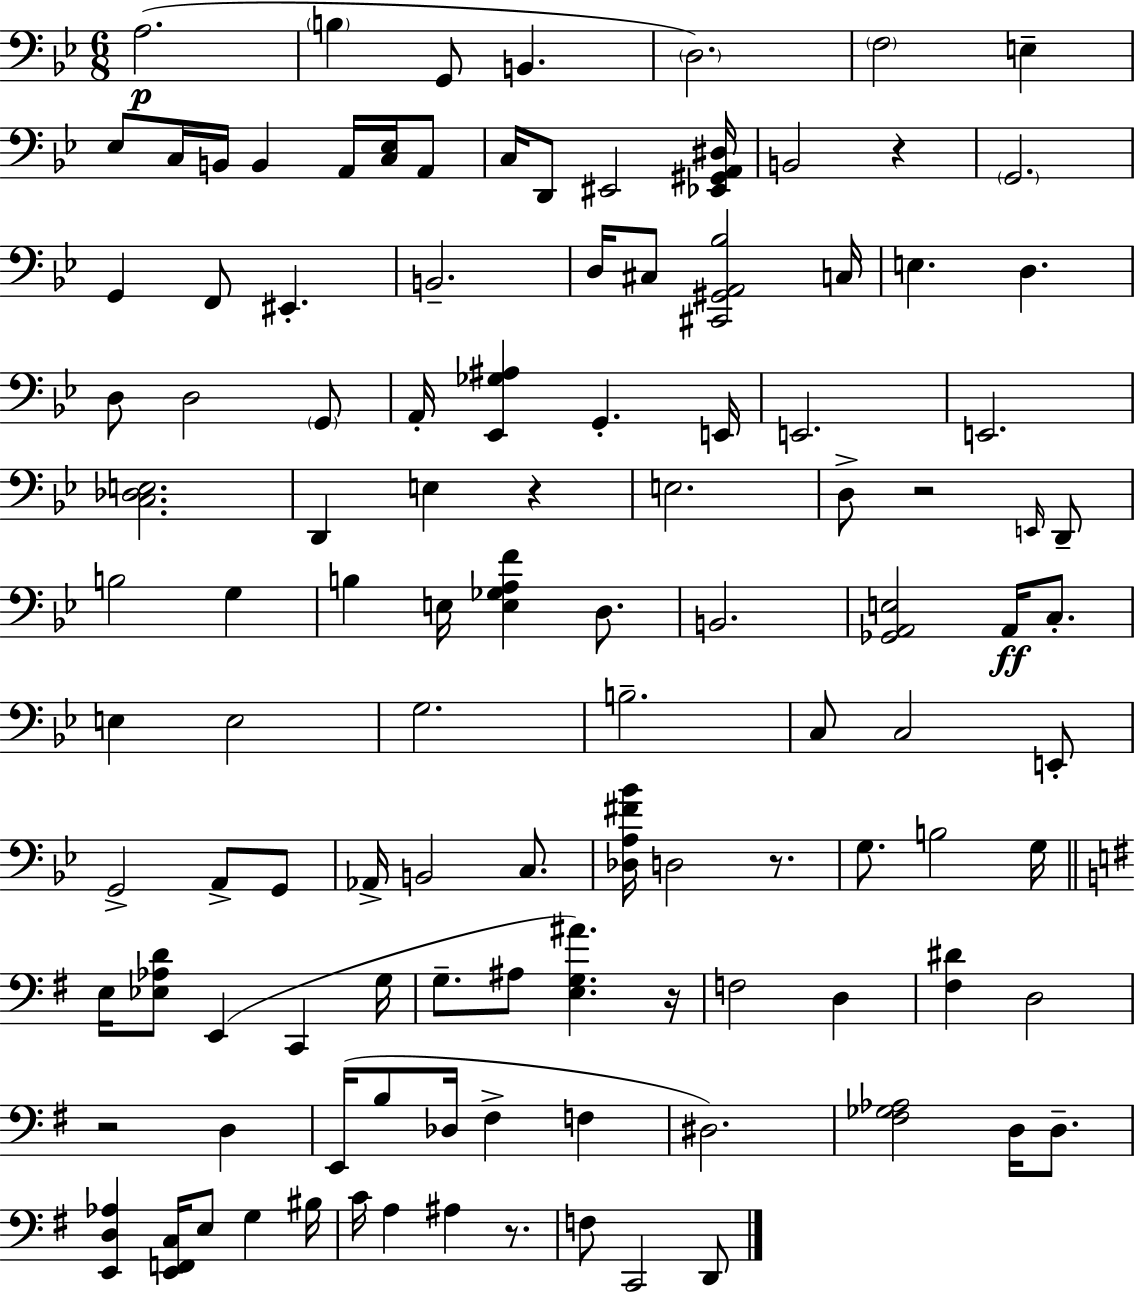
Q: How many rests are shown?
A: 7